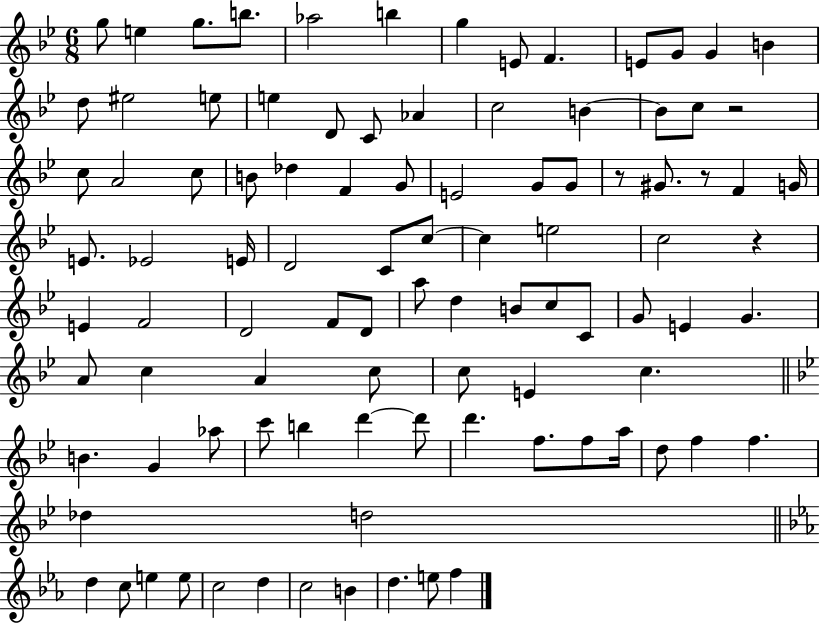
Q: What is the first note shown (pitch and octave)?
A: G5